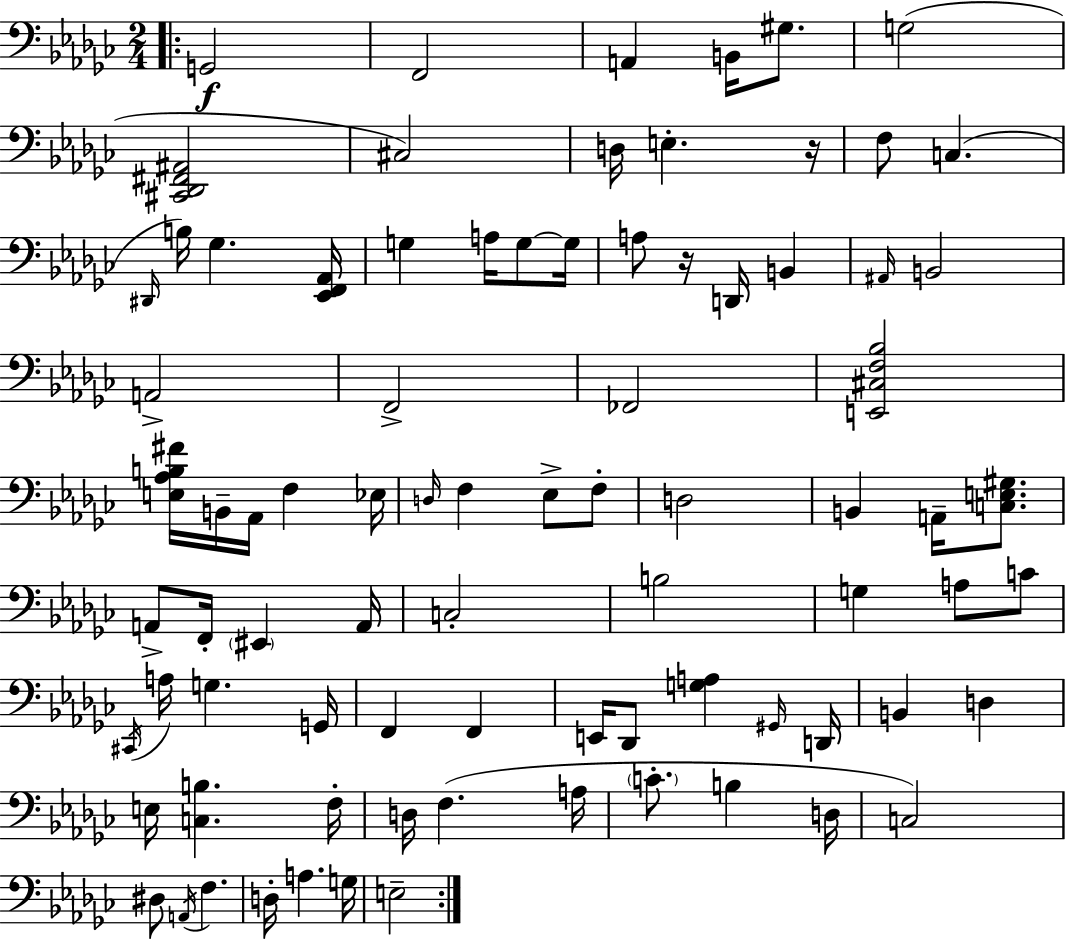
X:1
T:
M:2/4
L:1/8
K:Ebm clef=bass
|: !f!=G,,4 | F,,4 | =A,,2 =B,,/2 ^G,3/2 | (=G,4 |
[^C,,D,,^F,,^A,,]4 | ^C,4) | =D,/2 .=E,3 z/2 | F, (=C,3 |
{^D,,/2} =B,/2) G,3 [E,,F,,A,,]/2 | =G,2 =A,/2 =G,- =G,/2 | =A, z/2 =D,,/2 =B,,2 | {^A,,/2} =B,,4 |
!accent!=A,,4 | !accent!F,,4 | _F,,4 | [=E,,^C,F,B,]4 |
[=E,A,=B,^F]/2 !tenuto!=B,,/2 A,,/2 =F,2 _E,/2 | {=D,/2} F,2 !accent!E, .F, | =D,4 | =B,,2 !tenuto!=A,,/2 [=C,=E,^G,]3/2 |
!accent!=A,, .F,,/2 ^E,,2 =A,,/2 | .=C,4 | =B,4 | =G,2 =A, =C |
{/^C,,/2} =A,/2 =G,3 =G,,/2 | F,,2 F,,2 | =E,,/2 D,, [=G,=A,]2 {^G,,/2} =D,,/2 | =B,,2 =D,2 |
=E,/2 [=C,=B,]3 .F,/2 | =D,/2 (F,3 =A,/2 | .=C3/2 =B,2 =D,/2 | =C,4) |
^D, {/=A,,/2} F,3 | .=D,/2 =A,3 =G,/2 | !tenuto!=E,4 :|